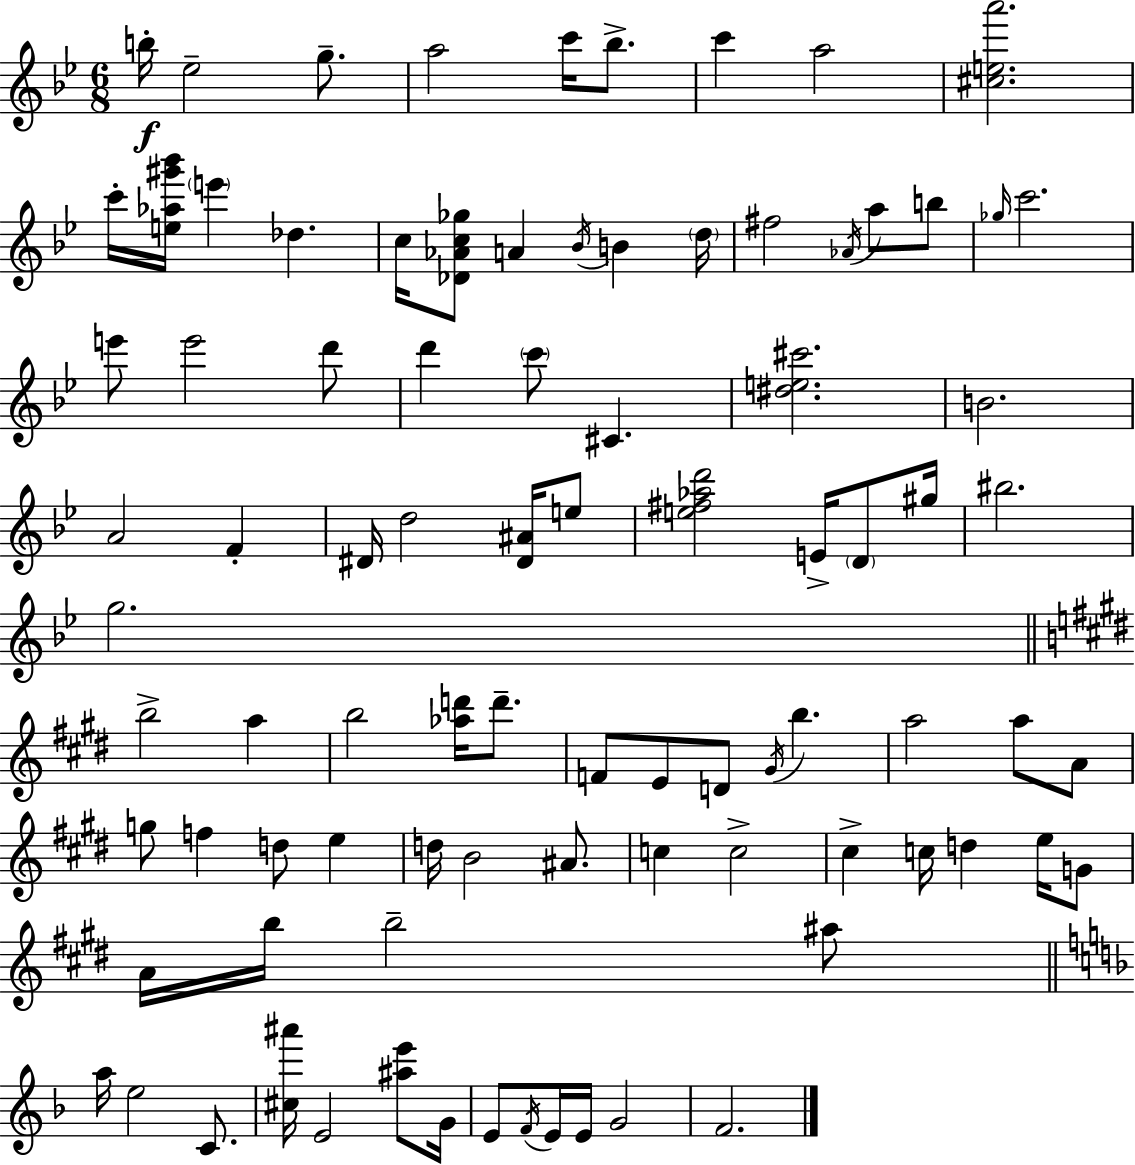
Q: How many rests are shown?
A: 0